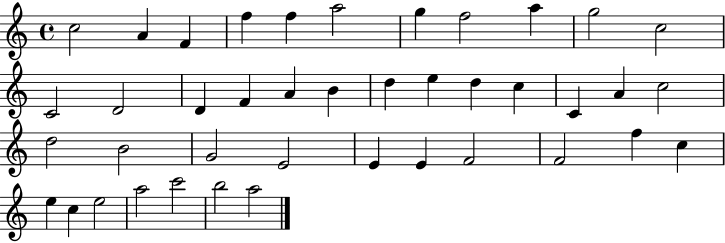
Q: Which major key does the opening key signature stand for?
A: C major